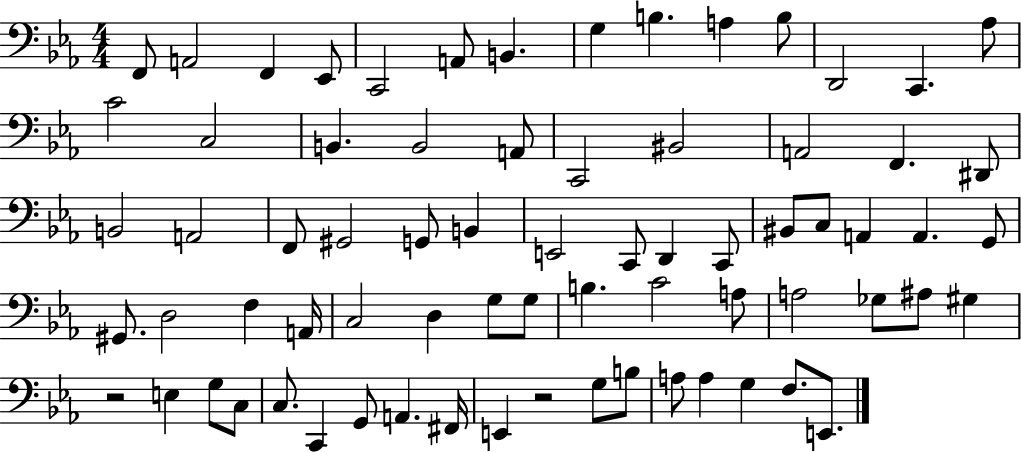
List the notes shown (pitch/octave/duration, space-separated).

F2/e A2/h F2/q Eb2/e C2/h A2/e B2/q. G3/q B3/q. A3/q B3/e D2/h C2/q. Ab3/e C4/h C3/h B2/q. B2/h A2/e C2/h B#2/h A2/h F2/q. D#2/e B2/h A2/h F2/e G#2/h G2/e B2/q E2/h C2/e D2/q C2/e B#2/e C3/e A2/q A2/q. G2/e G#2/e. D3/h F3/q A2/s C3/h D3/q G3/e G3/e B3/q. C4/h A3/e A3/h Gb3/e A#3/e G#3/q R/h E3/q G3/e C3/e C3/e. C2/q G2/e A2/q. F#2/s E2/q R/h G3/e B3/e A3/e A3/q G3/q F3/e. E2/e.